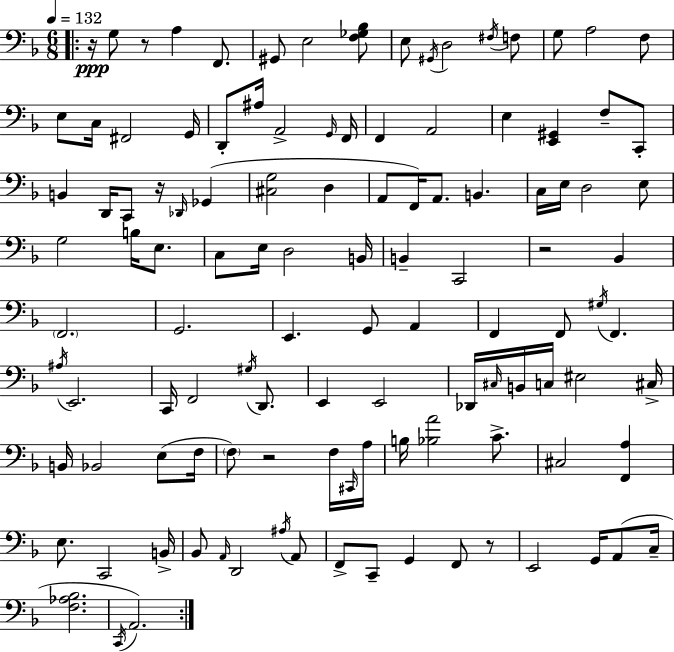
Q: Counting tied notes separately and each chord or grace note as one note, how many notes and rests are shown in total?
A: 115